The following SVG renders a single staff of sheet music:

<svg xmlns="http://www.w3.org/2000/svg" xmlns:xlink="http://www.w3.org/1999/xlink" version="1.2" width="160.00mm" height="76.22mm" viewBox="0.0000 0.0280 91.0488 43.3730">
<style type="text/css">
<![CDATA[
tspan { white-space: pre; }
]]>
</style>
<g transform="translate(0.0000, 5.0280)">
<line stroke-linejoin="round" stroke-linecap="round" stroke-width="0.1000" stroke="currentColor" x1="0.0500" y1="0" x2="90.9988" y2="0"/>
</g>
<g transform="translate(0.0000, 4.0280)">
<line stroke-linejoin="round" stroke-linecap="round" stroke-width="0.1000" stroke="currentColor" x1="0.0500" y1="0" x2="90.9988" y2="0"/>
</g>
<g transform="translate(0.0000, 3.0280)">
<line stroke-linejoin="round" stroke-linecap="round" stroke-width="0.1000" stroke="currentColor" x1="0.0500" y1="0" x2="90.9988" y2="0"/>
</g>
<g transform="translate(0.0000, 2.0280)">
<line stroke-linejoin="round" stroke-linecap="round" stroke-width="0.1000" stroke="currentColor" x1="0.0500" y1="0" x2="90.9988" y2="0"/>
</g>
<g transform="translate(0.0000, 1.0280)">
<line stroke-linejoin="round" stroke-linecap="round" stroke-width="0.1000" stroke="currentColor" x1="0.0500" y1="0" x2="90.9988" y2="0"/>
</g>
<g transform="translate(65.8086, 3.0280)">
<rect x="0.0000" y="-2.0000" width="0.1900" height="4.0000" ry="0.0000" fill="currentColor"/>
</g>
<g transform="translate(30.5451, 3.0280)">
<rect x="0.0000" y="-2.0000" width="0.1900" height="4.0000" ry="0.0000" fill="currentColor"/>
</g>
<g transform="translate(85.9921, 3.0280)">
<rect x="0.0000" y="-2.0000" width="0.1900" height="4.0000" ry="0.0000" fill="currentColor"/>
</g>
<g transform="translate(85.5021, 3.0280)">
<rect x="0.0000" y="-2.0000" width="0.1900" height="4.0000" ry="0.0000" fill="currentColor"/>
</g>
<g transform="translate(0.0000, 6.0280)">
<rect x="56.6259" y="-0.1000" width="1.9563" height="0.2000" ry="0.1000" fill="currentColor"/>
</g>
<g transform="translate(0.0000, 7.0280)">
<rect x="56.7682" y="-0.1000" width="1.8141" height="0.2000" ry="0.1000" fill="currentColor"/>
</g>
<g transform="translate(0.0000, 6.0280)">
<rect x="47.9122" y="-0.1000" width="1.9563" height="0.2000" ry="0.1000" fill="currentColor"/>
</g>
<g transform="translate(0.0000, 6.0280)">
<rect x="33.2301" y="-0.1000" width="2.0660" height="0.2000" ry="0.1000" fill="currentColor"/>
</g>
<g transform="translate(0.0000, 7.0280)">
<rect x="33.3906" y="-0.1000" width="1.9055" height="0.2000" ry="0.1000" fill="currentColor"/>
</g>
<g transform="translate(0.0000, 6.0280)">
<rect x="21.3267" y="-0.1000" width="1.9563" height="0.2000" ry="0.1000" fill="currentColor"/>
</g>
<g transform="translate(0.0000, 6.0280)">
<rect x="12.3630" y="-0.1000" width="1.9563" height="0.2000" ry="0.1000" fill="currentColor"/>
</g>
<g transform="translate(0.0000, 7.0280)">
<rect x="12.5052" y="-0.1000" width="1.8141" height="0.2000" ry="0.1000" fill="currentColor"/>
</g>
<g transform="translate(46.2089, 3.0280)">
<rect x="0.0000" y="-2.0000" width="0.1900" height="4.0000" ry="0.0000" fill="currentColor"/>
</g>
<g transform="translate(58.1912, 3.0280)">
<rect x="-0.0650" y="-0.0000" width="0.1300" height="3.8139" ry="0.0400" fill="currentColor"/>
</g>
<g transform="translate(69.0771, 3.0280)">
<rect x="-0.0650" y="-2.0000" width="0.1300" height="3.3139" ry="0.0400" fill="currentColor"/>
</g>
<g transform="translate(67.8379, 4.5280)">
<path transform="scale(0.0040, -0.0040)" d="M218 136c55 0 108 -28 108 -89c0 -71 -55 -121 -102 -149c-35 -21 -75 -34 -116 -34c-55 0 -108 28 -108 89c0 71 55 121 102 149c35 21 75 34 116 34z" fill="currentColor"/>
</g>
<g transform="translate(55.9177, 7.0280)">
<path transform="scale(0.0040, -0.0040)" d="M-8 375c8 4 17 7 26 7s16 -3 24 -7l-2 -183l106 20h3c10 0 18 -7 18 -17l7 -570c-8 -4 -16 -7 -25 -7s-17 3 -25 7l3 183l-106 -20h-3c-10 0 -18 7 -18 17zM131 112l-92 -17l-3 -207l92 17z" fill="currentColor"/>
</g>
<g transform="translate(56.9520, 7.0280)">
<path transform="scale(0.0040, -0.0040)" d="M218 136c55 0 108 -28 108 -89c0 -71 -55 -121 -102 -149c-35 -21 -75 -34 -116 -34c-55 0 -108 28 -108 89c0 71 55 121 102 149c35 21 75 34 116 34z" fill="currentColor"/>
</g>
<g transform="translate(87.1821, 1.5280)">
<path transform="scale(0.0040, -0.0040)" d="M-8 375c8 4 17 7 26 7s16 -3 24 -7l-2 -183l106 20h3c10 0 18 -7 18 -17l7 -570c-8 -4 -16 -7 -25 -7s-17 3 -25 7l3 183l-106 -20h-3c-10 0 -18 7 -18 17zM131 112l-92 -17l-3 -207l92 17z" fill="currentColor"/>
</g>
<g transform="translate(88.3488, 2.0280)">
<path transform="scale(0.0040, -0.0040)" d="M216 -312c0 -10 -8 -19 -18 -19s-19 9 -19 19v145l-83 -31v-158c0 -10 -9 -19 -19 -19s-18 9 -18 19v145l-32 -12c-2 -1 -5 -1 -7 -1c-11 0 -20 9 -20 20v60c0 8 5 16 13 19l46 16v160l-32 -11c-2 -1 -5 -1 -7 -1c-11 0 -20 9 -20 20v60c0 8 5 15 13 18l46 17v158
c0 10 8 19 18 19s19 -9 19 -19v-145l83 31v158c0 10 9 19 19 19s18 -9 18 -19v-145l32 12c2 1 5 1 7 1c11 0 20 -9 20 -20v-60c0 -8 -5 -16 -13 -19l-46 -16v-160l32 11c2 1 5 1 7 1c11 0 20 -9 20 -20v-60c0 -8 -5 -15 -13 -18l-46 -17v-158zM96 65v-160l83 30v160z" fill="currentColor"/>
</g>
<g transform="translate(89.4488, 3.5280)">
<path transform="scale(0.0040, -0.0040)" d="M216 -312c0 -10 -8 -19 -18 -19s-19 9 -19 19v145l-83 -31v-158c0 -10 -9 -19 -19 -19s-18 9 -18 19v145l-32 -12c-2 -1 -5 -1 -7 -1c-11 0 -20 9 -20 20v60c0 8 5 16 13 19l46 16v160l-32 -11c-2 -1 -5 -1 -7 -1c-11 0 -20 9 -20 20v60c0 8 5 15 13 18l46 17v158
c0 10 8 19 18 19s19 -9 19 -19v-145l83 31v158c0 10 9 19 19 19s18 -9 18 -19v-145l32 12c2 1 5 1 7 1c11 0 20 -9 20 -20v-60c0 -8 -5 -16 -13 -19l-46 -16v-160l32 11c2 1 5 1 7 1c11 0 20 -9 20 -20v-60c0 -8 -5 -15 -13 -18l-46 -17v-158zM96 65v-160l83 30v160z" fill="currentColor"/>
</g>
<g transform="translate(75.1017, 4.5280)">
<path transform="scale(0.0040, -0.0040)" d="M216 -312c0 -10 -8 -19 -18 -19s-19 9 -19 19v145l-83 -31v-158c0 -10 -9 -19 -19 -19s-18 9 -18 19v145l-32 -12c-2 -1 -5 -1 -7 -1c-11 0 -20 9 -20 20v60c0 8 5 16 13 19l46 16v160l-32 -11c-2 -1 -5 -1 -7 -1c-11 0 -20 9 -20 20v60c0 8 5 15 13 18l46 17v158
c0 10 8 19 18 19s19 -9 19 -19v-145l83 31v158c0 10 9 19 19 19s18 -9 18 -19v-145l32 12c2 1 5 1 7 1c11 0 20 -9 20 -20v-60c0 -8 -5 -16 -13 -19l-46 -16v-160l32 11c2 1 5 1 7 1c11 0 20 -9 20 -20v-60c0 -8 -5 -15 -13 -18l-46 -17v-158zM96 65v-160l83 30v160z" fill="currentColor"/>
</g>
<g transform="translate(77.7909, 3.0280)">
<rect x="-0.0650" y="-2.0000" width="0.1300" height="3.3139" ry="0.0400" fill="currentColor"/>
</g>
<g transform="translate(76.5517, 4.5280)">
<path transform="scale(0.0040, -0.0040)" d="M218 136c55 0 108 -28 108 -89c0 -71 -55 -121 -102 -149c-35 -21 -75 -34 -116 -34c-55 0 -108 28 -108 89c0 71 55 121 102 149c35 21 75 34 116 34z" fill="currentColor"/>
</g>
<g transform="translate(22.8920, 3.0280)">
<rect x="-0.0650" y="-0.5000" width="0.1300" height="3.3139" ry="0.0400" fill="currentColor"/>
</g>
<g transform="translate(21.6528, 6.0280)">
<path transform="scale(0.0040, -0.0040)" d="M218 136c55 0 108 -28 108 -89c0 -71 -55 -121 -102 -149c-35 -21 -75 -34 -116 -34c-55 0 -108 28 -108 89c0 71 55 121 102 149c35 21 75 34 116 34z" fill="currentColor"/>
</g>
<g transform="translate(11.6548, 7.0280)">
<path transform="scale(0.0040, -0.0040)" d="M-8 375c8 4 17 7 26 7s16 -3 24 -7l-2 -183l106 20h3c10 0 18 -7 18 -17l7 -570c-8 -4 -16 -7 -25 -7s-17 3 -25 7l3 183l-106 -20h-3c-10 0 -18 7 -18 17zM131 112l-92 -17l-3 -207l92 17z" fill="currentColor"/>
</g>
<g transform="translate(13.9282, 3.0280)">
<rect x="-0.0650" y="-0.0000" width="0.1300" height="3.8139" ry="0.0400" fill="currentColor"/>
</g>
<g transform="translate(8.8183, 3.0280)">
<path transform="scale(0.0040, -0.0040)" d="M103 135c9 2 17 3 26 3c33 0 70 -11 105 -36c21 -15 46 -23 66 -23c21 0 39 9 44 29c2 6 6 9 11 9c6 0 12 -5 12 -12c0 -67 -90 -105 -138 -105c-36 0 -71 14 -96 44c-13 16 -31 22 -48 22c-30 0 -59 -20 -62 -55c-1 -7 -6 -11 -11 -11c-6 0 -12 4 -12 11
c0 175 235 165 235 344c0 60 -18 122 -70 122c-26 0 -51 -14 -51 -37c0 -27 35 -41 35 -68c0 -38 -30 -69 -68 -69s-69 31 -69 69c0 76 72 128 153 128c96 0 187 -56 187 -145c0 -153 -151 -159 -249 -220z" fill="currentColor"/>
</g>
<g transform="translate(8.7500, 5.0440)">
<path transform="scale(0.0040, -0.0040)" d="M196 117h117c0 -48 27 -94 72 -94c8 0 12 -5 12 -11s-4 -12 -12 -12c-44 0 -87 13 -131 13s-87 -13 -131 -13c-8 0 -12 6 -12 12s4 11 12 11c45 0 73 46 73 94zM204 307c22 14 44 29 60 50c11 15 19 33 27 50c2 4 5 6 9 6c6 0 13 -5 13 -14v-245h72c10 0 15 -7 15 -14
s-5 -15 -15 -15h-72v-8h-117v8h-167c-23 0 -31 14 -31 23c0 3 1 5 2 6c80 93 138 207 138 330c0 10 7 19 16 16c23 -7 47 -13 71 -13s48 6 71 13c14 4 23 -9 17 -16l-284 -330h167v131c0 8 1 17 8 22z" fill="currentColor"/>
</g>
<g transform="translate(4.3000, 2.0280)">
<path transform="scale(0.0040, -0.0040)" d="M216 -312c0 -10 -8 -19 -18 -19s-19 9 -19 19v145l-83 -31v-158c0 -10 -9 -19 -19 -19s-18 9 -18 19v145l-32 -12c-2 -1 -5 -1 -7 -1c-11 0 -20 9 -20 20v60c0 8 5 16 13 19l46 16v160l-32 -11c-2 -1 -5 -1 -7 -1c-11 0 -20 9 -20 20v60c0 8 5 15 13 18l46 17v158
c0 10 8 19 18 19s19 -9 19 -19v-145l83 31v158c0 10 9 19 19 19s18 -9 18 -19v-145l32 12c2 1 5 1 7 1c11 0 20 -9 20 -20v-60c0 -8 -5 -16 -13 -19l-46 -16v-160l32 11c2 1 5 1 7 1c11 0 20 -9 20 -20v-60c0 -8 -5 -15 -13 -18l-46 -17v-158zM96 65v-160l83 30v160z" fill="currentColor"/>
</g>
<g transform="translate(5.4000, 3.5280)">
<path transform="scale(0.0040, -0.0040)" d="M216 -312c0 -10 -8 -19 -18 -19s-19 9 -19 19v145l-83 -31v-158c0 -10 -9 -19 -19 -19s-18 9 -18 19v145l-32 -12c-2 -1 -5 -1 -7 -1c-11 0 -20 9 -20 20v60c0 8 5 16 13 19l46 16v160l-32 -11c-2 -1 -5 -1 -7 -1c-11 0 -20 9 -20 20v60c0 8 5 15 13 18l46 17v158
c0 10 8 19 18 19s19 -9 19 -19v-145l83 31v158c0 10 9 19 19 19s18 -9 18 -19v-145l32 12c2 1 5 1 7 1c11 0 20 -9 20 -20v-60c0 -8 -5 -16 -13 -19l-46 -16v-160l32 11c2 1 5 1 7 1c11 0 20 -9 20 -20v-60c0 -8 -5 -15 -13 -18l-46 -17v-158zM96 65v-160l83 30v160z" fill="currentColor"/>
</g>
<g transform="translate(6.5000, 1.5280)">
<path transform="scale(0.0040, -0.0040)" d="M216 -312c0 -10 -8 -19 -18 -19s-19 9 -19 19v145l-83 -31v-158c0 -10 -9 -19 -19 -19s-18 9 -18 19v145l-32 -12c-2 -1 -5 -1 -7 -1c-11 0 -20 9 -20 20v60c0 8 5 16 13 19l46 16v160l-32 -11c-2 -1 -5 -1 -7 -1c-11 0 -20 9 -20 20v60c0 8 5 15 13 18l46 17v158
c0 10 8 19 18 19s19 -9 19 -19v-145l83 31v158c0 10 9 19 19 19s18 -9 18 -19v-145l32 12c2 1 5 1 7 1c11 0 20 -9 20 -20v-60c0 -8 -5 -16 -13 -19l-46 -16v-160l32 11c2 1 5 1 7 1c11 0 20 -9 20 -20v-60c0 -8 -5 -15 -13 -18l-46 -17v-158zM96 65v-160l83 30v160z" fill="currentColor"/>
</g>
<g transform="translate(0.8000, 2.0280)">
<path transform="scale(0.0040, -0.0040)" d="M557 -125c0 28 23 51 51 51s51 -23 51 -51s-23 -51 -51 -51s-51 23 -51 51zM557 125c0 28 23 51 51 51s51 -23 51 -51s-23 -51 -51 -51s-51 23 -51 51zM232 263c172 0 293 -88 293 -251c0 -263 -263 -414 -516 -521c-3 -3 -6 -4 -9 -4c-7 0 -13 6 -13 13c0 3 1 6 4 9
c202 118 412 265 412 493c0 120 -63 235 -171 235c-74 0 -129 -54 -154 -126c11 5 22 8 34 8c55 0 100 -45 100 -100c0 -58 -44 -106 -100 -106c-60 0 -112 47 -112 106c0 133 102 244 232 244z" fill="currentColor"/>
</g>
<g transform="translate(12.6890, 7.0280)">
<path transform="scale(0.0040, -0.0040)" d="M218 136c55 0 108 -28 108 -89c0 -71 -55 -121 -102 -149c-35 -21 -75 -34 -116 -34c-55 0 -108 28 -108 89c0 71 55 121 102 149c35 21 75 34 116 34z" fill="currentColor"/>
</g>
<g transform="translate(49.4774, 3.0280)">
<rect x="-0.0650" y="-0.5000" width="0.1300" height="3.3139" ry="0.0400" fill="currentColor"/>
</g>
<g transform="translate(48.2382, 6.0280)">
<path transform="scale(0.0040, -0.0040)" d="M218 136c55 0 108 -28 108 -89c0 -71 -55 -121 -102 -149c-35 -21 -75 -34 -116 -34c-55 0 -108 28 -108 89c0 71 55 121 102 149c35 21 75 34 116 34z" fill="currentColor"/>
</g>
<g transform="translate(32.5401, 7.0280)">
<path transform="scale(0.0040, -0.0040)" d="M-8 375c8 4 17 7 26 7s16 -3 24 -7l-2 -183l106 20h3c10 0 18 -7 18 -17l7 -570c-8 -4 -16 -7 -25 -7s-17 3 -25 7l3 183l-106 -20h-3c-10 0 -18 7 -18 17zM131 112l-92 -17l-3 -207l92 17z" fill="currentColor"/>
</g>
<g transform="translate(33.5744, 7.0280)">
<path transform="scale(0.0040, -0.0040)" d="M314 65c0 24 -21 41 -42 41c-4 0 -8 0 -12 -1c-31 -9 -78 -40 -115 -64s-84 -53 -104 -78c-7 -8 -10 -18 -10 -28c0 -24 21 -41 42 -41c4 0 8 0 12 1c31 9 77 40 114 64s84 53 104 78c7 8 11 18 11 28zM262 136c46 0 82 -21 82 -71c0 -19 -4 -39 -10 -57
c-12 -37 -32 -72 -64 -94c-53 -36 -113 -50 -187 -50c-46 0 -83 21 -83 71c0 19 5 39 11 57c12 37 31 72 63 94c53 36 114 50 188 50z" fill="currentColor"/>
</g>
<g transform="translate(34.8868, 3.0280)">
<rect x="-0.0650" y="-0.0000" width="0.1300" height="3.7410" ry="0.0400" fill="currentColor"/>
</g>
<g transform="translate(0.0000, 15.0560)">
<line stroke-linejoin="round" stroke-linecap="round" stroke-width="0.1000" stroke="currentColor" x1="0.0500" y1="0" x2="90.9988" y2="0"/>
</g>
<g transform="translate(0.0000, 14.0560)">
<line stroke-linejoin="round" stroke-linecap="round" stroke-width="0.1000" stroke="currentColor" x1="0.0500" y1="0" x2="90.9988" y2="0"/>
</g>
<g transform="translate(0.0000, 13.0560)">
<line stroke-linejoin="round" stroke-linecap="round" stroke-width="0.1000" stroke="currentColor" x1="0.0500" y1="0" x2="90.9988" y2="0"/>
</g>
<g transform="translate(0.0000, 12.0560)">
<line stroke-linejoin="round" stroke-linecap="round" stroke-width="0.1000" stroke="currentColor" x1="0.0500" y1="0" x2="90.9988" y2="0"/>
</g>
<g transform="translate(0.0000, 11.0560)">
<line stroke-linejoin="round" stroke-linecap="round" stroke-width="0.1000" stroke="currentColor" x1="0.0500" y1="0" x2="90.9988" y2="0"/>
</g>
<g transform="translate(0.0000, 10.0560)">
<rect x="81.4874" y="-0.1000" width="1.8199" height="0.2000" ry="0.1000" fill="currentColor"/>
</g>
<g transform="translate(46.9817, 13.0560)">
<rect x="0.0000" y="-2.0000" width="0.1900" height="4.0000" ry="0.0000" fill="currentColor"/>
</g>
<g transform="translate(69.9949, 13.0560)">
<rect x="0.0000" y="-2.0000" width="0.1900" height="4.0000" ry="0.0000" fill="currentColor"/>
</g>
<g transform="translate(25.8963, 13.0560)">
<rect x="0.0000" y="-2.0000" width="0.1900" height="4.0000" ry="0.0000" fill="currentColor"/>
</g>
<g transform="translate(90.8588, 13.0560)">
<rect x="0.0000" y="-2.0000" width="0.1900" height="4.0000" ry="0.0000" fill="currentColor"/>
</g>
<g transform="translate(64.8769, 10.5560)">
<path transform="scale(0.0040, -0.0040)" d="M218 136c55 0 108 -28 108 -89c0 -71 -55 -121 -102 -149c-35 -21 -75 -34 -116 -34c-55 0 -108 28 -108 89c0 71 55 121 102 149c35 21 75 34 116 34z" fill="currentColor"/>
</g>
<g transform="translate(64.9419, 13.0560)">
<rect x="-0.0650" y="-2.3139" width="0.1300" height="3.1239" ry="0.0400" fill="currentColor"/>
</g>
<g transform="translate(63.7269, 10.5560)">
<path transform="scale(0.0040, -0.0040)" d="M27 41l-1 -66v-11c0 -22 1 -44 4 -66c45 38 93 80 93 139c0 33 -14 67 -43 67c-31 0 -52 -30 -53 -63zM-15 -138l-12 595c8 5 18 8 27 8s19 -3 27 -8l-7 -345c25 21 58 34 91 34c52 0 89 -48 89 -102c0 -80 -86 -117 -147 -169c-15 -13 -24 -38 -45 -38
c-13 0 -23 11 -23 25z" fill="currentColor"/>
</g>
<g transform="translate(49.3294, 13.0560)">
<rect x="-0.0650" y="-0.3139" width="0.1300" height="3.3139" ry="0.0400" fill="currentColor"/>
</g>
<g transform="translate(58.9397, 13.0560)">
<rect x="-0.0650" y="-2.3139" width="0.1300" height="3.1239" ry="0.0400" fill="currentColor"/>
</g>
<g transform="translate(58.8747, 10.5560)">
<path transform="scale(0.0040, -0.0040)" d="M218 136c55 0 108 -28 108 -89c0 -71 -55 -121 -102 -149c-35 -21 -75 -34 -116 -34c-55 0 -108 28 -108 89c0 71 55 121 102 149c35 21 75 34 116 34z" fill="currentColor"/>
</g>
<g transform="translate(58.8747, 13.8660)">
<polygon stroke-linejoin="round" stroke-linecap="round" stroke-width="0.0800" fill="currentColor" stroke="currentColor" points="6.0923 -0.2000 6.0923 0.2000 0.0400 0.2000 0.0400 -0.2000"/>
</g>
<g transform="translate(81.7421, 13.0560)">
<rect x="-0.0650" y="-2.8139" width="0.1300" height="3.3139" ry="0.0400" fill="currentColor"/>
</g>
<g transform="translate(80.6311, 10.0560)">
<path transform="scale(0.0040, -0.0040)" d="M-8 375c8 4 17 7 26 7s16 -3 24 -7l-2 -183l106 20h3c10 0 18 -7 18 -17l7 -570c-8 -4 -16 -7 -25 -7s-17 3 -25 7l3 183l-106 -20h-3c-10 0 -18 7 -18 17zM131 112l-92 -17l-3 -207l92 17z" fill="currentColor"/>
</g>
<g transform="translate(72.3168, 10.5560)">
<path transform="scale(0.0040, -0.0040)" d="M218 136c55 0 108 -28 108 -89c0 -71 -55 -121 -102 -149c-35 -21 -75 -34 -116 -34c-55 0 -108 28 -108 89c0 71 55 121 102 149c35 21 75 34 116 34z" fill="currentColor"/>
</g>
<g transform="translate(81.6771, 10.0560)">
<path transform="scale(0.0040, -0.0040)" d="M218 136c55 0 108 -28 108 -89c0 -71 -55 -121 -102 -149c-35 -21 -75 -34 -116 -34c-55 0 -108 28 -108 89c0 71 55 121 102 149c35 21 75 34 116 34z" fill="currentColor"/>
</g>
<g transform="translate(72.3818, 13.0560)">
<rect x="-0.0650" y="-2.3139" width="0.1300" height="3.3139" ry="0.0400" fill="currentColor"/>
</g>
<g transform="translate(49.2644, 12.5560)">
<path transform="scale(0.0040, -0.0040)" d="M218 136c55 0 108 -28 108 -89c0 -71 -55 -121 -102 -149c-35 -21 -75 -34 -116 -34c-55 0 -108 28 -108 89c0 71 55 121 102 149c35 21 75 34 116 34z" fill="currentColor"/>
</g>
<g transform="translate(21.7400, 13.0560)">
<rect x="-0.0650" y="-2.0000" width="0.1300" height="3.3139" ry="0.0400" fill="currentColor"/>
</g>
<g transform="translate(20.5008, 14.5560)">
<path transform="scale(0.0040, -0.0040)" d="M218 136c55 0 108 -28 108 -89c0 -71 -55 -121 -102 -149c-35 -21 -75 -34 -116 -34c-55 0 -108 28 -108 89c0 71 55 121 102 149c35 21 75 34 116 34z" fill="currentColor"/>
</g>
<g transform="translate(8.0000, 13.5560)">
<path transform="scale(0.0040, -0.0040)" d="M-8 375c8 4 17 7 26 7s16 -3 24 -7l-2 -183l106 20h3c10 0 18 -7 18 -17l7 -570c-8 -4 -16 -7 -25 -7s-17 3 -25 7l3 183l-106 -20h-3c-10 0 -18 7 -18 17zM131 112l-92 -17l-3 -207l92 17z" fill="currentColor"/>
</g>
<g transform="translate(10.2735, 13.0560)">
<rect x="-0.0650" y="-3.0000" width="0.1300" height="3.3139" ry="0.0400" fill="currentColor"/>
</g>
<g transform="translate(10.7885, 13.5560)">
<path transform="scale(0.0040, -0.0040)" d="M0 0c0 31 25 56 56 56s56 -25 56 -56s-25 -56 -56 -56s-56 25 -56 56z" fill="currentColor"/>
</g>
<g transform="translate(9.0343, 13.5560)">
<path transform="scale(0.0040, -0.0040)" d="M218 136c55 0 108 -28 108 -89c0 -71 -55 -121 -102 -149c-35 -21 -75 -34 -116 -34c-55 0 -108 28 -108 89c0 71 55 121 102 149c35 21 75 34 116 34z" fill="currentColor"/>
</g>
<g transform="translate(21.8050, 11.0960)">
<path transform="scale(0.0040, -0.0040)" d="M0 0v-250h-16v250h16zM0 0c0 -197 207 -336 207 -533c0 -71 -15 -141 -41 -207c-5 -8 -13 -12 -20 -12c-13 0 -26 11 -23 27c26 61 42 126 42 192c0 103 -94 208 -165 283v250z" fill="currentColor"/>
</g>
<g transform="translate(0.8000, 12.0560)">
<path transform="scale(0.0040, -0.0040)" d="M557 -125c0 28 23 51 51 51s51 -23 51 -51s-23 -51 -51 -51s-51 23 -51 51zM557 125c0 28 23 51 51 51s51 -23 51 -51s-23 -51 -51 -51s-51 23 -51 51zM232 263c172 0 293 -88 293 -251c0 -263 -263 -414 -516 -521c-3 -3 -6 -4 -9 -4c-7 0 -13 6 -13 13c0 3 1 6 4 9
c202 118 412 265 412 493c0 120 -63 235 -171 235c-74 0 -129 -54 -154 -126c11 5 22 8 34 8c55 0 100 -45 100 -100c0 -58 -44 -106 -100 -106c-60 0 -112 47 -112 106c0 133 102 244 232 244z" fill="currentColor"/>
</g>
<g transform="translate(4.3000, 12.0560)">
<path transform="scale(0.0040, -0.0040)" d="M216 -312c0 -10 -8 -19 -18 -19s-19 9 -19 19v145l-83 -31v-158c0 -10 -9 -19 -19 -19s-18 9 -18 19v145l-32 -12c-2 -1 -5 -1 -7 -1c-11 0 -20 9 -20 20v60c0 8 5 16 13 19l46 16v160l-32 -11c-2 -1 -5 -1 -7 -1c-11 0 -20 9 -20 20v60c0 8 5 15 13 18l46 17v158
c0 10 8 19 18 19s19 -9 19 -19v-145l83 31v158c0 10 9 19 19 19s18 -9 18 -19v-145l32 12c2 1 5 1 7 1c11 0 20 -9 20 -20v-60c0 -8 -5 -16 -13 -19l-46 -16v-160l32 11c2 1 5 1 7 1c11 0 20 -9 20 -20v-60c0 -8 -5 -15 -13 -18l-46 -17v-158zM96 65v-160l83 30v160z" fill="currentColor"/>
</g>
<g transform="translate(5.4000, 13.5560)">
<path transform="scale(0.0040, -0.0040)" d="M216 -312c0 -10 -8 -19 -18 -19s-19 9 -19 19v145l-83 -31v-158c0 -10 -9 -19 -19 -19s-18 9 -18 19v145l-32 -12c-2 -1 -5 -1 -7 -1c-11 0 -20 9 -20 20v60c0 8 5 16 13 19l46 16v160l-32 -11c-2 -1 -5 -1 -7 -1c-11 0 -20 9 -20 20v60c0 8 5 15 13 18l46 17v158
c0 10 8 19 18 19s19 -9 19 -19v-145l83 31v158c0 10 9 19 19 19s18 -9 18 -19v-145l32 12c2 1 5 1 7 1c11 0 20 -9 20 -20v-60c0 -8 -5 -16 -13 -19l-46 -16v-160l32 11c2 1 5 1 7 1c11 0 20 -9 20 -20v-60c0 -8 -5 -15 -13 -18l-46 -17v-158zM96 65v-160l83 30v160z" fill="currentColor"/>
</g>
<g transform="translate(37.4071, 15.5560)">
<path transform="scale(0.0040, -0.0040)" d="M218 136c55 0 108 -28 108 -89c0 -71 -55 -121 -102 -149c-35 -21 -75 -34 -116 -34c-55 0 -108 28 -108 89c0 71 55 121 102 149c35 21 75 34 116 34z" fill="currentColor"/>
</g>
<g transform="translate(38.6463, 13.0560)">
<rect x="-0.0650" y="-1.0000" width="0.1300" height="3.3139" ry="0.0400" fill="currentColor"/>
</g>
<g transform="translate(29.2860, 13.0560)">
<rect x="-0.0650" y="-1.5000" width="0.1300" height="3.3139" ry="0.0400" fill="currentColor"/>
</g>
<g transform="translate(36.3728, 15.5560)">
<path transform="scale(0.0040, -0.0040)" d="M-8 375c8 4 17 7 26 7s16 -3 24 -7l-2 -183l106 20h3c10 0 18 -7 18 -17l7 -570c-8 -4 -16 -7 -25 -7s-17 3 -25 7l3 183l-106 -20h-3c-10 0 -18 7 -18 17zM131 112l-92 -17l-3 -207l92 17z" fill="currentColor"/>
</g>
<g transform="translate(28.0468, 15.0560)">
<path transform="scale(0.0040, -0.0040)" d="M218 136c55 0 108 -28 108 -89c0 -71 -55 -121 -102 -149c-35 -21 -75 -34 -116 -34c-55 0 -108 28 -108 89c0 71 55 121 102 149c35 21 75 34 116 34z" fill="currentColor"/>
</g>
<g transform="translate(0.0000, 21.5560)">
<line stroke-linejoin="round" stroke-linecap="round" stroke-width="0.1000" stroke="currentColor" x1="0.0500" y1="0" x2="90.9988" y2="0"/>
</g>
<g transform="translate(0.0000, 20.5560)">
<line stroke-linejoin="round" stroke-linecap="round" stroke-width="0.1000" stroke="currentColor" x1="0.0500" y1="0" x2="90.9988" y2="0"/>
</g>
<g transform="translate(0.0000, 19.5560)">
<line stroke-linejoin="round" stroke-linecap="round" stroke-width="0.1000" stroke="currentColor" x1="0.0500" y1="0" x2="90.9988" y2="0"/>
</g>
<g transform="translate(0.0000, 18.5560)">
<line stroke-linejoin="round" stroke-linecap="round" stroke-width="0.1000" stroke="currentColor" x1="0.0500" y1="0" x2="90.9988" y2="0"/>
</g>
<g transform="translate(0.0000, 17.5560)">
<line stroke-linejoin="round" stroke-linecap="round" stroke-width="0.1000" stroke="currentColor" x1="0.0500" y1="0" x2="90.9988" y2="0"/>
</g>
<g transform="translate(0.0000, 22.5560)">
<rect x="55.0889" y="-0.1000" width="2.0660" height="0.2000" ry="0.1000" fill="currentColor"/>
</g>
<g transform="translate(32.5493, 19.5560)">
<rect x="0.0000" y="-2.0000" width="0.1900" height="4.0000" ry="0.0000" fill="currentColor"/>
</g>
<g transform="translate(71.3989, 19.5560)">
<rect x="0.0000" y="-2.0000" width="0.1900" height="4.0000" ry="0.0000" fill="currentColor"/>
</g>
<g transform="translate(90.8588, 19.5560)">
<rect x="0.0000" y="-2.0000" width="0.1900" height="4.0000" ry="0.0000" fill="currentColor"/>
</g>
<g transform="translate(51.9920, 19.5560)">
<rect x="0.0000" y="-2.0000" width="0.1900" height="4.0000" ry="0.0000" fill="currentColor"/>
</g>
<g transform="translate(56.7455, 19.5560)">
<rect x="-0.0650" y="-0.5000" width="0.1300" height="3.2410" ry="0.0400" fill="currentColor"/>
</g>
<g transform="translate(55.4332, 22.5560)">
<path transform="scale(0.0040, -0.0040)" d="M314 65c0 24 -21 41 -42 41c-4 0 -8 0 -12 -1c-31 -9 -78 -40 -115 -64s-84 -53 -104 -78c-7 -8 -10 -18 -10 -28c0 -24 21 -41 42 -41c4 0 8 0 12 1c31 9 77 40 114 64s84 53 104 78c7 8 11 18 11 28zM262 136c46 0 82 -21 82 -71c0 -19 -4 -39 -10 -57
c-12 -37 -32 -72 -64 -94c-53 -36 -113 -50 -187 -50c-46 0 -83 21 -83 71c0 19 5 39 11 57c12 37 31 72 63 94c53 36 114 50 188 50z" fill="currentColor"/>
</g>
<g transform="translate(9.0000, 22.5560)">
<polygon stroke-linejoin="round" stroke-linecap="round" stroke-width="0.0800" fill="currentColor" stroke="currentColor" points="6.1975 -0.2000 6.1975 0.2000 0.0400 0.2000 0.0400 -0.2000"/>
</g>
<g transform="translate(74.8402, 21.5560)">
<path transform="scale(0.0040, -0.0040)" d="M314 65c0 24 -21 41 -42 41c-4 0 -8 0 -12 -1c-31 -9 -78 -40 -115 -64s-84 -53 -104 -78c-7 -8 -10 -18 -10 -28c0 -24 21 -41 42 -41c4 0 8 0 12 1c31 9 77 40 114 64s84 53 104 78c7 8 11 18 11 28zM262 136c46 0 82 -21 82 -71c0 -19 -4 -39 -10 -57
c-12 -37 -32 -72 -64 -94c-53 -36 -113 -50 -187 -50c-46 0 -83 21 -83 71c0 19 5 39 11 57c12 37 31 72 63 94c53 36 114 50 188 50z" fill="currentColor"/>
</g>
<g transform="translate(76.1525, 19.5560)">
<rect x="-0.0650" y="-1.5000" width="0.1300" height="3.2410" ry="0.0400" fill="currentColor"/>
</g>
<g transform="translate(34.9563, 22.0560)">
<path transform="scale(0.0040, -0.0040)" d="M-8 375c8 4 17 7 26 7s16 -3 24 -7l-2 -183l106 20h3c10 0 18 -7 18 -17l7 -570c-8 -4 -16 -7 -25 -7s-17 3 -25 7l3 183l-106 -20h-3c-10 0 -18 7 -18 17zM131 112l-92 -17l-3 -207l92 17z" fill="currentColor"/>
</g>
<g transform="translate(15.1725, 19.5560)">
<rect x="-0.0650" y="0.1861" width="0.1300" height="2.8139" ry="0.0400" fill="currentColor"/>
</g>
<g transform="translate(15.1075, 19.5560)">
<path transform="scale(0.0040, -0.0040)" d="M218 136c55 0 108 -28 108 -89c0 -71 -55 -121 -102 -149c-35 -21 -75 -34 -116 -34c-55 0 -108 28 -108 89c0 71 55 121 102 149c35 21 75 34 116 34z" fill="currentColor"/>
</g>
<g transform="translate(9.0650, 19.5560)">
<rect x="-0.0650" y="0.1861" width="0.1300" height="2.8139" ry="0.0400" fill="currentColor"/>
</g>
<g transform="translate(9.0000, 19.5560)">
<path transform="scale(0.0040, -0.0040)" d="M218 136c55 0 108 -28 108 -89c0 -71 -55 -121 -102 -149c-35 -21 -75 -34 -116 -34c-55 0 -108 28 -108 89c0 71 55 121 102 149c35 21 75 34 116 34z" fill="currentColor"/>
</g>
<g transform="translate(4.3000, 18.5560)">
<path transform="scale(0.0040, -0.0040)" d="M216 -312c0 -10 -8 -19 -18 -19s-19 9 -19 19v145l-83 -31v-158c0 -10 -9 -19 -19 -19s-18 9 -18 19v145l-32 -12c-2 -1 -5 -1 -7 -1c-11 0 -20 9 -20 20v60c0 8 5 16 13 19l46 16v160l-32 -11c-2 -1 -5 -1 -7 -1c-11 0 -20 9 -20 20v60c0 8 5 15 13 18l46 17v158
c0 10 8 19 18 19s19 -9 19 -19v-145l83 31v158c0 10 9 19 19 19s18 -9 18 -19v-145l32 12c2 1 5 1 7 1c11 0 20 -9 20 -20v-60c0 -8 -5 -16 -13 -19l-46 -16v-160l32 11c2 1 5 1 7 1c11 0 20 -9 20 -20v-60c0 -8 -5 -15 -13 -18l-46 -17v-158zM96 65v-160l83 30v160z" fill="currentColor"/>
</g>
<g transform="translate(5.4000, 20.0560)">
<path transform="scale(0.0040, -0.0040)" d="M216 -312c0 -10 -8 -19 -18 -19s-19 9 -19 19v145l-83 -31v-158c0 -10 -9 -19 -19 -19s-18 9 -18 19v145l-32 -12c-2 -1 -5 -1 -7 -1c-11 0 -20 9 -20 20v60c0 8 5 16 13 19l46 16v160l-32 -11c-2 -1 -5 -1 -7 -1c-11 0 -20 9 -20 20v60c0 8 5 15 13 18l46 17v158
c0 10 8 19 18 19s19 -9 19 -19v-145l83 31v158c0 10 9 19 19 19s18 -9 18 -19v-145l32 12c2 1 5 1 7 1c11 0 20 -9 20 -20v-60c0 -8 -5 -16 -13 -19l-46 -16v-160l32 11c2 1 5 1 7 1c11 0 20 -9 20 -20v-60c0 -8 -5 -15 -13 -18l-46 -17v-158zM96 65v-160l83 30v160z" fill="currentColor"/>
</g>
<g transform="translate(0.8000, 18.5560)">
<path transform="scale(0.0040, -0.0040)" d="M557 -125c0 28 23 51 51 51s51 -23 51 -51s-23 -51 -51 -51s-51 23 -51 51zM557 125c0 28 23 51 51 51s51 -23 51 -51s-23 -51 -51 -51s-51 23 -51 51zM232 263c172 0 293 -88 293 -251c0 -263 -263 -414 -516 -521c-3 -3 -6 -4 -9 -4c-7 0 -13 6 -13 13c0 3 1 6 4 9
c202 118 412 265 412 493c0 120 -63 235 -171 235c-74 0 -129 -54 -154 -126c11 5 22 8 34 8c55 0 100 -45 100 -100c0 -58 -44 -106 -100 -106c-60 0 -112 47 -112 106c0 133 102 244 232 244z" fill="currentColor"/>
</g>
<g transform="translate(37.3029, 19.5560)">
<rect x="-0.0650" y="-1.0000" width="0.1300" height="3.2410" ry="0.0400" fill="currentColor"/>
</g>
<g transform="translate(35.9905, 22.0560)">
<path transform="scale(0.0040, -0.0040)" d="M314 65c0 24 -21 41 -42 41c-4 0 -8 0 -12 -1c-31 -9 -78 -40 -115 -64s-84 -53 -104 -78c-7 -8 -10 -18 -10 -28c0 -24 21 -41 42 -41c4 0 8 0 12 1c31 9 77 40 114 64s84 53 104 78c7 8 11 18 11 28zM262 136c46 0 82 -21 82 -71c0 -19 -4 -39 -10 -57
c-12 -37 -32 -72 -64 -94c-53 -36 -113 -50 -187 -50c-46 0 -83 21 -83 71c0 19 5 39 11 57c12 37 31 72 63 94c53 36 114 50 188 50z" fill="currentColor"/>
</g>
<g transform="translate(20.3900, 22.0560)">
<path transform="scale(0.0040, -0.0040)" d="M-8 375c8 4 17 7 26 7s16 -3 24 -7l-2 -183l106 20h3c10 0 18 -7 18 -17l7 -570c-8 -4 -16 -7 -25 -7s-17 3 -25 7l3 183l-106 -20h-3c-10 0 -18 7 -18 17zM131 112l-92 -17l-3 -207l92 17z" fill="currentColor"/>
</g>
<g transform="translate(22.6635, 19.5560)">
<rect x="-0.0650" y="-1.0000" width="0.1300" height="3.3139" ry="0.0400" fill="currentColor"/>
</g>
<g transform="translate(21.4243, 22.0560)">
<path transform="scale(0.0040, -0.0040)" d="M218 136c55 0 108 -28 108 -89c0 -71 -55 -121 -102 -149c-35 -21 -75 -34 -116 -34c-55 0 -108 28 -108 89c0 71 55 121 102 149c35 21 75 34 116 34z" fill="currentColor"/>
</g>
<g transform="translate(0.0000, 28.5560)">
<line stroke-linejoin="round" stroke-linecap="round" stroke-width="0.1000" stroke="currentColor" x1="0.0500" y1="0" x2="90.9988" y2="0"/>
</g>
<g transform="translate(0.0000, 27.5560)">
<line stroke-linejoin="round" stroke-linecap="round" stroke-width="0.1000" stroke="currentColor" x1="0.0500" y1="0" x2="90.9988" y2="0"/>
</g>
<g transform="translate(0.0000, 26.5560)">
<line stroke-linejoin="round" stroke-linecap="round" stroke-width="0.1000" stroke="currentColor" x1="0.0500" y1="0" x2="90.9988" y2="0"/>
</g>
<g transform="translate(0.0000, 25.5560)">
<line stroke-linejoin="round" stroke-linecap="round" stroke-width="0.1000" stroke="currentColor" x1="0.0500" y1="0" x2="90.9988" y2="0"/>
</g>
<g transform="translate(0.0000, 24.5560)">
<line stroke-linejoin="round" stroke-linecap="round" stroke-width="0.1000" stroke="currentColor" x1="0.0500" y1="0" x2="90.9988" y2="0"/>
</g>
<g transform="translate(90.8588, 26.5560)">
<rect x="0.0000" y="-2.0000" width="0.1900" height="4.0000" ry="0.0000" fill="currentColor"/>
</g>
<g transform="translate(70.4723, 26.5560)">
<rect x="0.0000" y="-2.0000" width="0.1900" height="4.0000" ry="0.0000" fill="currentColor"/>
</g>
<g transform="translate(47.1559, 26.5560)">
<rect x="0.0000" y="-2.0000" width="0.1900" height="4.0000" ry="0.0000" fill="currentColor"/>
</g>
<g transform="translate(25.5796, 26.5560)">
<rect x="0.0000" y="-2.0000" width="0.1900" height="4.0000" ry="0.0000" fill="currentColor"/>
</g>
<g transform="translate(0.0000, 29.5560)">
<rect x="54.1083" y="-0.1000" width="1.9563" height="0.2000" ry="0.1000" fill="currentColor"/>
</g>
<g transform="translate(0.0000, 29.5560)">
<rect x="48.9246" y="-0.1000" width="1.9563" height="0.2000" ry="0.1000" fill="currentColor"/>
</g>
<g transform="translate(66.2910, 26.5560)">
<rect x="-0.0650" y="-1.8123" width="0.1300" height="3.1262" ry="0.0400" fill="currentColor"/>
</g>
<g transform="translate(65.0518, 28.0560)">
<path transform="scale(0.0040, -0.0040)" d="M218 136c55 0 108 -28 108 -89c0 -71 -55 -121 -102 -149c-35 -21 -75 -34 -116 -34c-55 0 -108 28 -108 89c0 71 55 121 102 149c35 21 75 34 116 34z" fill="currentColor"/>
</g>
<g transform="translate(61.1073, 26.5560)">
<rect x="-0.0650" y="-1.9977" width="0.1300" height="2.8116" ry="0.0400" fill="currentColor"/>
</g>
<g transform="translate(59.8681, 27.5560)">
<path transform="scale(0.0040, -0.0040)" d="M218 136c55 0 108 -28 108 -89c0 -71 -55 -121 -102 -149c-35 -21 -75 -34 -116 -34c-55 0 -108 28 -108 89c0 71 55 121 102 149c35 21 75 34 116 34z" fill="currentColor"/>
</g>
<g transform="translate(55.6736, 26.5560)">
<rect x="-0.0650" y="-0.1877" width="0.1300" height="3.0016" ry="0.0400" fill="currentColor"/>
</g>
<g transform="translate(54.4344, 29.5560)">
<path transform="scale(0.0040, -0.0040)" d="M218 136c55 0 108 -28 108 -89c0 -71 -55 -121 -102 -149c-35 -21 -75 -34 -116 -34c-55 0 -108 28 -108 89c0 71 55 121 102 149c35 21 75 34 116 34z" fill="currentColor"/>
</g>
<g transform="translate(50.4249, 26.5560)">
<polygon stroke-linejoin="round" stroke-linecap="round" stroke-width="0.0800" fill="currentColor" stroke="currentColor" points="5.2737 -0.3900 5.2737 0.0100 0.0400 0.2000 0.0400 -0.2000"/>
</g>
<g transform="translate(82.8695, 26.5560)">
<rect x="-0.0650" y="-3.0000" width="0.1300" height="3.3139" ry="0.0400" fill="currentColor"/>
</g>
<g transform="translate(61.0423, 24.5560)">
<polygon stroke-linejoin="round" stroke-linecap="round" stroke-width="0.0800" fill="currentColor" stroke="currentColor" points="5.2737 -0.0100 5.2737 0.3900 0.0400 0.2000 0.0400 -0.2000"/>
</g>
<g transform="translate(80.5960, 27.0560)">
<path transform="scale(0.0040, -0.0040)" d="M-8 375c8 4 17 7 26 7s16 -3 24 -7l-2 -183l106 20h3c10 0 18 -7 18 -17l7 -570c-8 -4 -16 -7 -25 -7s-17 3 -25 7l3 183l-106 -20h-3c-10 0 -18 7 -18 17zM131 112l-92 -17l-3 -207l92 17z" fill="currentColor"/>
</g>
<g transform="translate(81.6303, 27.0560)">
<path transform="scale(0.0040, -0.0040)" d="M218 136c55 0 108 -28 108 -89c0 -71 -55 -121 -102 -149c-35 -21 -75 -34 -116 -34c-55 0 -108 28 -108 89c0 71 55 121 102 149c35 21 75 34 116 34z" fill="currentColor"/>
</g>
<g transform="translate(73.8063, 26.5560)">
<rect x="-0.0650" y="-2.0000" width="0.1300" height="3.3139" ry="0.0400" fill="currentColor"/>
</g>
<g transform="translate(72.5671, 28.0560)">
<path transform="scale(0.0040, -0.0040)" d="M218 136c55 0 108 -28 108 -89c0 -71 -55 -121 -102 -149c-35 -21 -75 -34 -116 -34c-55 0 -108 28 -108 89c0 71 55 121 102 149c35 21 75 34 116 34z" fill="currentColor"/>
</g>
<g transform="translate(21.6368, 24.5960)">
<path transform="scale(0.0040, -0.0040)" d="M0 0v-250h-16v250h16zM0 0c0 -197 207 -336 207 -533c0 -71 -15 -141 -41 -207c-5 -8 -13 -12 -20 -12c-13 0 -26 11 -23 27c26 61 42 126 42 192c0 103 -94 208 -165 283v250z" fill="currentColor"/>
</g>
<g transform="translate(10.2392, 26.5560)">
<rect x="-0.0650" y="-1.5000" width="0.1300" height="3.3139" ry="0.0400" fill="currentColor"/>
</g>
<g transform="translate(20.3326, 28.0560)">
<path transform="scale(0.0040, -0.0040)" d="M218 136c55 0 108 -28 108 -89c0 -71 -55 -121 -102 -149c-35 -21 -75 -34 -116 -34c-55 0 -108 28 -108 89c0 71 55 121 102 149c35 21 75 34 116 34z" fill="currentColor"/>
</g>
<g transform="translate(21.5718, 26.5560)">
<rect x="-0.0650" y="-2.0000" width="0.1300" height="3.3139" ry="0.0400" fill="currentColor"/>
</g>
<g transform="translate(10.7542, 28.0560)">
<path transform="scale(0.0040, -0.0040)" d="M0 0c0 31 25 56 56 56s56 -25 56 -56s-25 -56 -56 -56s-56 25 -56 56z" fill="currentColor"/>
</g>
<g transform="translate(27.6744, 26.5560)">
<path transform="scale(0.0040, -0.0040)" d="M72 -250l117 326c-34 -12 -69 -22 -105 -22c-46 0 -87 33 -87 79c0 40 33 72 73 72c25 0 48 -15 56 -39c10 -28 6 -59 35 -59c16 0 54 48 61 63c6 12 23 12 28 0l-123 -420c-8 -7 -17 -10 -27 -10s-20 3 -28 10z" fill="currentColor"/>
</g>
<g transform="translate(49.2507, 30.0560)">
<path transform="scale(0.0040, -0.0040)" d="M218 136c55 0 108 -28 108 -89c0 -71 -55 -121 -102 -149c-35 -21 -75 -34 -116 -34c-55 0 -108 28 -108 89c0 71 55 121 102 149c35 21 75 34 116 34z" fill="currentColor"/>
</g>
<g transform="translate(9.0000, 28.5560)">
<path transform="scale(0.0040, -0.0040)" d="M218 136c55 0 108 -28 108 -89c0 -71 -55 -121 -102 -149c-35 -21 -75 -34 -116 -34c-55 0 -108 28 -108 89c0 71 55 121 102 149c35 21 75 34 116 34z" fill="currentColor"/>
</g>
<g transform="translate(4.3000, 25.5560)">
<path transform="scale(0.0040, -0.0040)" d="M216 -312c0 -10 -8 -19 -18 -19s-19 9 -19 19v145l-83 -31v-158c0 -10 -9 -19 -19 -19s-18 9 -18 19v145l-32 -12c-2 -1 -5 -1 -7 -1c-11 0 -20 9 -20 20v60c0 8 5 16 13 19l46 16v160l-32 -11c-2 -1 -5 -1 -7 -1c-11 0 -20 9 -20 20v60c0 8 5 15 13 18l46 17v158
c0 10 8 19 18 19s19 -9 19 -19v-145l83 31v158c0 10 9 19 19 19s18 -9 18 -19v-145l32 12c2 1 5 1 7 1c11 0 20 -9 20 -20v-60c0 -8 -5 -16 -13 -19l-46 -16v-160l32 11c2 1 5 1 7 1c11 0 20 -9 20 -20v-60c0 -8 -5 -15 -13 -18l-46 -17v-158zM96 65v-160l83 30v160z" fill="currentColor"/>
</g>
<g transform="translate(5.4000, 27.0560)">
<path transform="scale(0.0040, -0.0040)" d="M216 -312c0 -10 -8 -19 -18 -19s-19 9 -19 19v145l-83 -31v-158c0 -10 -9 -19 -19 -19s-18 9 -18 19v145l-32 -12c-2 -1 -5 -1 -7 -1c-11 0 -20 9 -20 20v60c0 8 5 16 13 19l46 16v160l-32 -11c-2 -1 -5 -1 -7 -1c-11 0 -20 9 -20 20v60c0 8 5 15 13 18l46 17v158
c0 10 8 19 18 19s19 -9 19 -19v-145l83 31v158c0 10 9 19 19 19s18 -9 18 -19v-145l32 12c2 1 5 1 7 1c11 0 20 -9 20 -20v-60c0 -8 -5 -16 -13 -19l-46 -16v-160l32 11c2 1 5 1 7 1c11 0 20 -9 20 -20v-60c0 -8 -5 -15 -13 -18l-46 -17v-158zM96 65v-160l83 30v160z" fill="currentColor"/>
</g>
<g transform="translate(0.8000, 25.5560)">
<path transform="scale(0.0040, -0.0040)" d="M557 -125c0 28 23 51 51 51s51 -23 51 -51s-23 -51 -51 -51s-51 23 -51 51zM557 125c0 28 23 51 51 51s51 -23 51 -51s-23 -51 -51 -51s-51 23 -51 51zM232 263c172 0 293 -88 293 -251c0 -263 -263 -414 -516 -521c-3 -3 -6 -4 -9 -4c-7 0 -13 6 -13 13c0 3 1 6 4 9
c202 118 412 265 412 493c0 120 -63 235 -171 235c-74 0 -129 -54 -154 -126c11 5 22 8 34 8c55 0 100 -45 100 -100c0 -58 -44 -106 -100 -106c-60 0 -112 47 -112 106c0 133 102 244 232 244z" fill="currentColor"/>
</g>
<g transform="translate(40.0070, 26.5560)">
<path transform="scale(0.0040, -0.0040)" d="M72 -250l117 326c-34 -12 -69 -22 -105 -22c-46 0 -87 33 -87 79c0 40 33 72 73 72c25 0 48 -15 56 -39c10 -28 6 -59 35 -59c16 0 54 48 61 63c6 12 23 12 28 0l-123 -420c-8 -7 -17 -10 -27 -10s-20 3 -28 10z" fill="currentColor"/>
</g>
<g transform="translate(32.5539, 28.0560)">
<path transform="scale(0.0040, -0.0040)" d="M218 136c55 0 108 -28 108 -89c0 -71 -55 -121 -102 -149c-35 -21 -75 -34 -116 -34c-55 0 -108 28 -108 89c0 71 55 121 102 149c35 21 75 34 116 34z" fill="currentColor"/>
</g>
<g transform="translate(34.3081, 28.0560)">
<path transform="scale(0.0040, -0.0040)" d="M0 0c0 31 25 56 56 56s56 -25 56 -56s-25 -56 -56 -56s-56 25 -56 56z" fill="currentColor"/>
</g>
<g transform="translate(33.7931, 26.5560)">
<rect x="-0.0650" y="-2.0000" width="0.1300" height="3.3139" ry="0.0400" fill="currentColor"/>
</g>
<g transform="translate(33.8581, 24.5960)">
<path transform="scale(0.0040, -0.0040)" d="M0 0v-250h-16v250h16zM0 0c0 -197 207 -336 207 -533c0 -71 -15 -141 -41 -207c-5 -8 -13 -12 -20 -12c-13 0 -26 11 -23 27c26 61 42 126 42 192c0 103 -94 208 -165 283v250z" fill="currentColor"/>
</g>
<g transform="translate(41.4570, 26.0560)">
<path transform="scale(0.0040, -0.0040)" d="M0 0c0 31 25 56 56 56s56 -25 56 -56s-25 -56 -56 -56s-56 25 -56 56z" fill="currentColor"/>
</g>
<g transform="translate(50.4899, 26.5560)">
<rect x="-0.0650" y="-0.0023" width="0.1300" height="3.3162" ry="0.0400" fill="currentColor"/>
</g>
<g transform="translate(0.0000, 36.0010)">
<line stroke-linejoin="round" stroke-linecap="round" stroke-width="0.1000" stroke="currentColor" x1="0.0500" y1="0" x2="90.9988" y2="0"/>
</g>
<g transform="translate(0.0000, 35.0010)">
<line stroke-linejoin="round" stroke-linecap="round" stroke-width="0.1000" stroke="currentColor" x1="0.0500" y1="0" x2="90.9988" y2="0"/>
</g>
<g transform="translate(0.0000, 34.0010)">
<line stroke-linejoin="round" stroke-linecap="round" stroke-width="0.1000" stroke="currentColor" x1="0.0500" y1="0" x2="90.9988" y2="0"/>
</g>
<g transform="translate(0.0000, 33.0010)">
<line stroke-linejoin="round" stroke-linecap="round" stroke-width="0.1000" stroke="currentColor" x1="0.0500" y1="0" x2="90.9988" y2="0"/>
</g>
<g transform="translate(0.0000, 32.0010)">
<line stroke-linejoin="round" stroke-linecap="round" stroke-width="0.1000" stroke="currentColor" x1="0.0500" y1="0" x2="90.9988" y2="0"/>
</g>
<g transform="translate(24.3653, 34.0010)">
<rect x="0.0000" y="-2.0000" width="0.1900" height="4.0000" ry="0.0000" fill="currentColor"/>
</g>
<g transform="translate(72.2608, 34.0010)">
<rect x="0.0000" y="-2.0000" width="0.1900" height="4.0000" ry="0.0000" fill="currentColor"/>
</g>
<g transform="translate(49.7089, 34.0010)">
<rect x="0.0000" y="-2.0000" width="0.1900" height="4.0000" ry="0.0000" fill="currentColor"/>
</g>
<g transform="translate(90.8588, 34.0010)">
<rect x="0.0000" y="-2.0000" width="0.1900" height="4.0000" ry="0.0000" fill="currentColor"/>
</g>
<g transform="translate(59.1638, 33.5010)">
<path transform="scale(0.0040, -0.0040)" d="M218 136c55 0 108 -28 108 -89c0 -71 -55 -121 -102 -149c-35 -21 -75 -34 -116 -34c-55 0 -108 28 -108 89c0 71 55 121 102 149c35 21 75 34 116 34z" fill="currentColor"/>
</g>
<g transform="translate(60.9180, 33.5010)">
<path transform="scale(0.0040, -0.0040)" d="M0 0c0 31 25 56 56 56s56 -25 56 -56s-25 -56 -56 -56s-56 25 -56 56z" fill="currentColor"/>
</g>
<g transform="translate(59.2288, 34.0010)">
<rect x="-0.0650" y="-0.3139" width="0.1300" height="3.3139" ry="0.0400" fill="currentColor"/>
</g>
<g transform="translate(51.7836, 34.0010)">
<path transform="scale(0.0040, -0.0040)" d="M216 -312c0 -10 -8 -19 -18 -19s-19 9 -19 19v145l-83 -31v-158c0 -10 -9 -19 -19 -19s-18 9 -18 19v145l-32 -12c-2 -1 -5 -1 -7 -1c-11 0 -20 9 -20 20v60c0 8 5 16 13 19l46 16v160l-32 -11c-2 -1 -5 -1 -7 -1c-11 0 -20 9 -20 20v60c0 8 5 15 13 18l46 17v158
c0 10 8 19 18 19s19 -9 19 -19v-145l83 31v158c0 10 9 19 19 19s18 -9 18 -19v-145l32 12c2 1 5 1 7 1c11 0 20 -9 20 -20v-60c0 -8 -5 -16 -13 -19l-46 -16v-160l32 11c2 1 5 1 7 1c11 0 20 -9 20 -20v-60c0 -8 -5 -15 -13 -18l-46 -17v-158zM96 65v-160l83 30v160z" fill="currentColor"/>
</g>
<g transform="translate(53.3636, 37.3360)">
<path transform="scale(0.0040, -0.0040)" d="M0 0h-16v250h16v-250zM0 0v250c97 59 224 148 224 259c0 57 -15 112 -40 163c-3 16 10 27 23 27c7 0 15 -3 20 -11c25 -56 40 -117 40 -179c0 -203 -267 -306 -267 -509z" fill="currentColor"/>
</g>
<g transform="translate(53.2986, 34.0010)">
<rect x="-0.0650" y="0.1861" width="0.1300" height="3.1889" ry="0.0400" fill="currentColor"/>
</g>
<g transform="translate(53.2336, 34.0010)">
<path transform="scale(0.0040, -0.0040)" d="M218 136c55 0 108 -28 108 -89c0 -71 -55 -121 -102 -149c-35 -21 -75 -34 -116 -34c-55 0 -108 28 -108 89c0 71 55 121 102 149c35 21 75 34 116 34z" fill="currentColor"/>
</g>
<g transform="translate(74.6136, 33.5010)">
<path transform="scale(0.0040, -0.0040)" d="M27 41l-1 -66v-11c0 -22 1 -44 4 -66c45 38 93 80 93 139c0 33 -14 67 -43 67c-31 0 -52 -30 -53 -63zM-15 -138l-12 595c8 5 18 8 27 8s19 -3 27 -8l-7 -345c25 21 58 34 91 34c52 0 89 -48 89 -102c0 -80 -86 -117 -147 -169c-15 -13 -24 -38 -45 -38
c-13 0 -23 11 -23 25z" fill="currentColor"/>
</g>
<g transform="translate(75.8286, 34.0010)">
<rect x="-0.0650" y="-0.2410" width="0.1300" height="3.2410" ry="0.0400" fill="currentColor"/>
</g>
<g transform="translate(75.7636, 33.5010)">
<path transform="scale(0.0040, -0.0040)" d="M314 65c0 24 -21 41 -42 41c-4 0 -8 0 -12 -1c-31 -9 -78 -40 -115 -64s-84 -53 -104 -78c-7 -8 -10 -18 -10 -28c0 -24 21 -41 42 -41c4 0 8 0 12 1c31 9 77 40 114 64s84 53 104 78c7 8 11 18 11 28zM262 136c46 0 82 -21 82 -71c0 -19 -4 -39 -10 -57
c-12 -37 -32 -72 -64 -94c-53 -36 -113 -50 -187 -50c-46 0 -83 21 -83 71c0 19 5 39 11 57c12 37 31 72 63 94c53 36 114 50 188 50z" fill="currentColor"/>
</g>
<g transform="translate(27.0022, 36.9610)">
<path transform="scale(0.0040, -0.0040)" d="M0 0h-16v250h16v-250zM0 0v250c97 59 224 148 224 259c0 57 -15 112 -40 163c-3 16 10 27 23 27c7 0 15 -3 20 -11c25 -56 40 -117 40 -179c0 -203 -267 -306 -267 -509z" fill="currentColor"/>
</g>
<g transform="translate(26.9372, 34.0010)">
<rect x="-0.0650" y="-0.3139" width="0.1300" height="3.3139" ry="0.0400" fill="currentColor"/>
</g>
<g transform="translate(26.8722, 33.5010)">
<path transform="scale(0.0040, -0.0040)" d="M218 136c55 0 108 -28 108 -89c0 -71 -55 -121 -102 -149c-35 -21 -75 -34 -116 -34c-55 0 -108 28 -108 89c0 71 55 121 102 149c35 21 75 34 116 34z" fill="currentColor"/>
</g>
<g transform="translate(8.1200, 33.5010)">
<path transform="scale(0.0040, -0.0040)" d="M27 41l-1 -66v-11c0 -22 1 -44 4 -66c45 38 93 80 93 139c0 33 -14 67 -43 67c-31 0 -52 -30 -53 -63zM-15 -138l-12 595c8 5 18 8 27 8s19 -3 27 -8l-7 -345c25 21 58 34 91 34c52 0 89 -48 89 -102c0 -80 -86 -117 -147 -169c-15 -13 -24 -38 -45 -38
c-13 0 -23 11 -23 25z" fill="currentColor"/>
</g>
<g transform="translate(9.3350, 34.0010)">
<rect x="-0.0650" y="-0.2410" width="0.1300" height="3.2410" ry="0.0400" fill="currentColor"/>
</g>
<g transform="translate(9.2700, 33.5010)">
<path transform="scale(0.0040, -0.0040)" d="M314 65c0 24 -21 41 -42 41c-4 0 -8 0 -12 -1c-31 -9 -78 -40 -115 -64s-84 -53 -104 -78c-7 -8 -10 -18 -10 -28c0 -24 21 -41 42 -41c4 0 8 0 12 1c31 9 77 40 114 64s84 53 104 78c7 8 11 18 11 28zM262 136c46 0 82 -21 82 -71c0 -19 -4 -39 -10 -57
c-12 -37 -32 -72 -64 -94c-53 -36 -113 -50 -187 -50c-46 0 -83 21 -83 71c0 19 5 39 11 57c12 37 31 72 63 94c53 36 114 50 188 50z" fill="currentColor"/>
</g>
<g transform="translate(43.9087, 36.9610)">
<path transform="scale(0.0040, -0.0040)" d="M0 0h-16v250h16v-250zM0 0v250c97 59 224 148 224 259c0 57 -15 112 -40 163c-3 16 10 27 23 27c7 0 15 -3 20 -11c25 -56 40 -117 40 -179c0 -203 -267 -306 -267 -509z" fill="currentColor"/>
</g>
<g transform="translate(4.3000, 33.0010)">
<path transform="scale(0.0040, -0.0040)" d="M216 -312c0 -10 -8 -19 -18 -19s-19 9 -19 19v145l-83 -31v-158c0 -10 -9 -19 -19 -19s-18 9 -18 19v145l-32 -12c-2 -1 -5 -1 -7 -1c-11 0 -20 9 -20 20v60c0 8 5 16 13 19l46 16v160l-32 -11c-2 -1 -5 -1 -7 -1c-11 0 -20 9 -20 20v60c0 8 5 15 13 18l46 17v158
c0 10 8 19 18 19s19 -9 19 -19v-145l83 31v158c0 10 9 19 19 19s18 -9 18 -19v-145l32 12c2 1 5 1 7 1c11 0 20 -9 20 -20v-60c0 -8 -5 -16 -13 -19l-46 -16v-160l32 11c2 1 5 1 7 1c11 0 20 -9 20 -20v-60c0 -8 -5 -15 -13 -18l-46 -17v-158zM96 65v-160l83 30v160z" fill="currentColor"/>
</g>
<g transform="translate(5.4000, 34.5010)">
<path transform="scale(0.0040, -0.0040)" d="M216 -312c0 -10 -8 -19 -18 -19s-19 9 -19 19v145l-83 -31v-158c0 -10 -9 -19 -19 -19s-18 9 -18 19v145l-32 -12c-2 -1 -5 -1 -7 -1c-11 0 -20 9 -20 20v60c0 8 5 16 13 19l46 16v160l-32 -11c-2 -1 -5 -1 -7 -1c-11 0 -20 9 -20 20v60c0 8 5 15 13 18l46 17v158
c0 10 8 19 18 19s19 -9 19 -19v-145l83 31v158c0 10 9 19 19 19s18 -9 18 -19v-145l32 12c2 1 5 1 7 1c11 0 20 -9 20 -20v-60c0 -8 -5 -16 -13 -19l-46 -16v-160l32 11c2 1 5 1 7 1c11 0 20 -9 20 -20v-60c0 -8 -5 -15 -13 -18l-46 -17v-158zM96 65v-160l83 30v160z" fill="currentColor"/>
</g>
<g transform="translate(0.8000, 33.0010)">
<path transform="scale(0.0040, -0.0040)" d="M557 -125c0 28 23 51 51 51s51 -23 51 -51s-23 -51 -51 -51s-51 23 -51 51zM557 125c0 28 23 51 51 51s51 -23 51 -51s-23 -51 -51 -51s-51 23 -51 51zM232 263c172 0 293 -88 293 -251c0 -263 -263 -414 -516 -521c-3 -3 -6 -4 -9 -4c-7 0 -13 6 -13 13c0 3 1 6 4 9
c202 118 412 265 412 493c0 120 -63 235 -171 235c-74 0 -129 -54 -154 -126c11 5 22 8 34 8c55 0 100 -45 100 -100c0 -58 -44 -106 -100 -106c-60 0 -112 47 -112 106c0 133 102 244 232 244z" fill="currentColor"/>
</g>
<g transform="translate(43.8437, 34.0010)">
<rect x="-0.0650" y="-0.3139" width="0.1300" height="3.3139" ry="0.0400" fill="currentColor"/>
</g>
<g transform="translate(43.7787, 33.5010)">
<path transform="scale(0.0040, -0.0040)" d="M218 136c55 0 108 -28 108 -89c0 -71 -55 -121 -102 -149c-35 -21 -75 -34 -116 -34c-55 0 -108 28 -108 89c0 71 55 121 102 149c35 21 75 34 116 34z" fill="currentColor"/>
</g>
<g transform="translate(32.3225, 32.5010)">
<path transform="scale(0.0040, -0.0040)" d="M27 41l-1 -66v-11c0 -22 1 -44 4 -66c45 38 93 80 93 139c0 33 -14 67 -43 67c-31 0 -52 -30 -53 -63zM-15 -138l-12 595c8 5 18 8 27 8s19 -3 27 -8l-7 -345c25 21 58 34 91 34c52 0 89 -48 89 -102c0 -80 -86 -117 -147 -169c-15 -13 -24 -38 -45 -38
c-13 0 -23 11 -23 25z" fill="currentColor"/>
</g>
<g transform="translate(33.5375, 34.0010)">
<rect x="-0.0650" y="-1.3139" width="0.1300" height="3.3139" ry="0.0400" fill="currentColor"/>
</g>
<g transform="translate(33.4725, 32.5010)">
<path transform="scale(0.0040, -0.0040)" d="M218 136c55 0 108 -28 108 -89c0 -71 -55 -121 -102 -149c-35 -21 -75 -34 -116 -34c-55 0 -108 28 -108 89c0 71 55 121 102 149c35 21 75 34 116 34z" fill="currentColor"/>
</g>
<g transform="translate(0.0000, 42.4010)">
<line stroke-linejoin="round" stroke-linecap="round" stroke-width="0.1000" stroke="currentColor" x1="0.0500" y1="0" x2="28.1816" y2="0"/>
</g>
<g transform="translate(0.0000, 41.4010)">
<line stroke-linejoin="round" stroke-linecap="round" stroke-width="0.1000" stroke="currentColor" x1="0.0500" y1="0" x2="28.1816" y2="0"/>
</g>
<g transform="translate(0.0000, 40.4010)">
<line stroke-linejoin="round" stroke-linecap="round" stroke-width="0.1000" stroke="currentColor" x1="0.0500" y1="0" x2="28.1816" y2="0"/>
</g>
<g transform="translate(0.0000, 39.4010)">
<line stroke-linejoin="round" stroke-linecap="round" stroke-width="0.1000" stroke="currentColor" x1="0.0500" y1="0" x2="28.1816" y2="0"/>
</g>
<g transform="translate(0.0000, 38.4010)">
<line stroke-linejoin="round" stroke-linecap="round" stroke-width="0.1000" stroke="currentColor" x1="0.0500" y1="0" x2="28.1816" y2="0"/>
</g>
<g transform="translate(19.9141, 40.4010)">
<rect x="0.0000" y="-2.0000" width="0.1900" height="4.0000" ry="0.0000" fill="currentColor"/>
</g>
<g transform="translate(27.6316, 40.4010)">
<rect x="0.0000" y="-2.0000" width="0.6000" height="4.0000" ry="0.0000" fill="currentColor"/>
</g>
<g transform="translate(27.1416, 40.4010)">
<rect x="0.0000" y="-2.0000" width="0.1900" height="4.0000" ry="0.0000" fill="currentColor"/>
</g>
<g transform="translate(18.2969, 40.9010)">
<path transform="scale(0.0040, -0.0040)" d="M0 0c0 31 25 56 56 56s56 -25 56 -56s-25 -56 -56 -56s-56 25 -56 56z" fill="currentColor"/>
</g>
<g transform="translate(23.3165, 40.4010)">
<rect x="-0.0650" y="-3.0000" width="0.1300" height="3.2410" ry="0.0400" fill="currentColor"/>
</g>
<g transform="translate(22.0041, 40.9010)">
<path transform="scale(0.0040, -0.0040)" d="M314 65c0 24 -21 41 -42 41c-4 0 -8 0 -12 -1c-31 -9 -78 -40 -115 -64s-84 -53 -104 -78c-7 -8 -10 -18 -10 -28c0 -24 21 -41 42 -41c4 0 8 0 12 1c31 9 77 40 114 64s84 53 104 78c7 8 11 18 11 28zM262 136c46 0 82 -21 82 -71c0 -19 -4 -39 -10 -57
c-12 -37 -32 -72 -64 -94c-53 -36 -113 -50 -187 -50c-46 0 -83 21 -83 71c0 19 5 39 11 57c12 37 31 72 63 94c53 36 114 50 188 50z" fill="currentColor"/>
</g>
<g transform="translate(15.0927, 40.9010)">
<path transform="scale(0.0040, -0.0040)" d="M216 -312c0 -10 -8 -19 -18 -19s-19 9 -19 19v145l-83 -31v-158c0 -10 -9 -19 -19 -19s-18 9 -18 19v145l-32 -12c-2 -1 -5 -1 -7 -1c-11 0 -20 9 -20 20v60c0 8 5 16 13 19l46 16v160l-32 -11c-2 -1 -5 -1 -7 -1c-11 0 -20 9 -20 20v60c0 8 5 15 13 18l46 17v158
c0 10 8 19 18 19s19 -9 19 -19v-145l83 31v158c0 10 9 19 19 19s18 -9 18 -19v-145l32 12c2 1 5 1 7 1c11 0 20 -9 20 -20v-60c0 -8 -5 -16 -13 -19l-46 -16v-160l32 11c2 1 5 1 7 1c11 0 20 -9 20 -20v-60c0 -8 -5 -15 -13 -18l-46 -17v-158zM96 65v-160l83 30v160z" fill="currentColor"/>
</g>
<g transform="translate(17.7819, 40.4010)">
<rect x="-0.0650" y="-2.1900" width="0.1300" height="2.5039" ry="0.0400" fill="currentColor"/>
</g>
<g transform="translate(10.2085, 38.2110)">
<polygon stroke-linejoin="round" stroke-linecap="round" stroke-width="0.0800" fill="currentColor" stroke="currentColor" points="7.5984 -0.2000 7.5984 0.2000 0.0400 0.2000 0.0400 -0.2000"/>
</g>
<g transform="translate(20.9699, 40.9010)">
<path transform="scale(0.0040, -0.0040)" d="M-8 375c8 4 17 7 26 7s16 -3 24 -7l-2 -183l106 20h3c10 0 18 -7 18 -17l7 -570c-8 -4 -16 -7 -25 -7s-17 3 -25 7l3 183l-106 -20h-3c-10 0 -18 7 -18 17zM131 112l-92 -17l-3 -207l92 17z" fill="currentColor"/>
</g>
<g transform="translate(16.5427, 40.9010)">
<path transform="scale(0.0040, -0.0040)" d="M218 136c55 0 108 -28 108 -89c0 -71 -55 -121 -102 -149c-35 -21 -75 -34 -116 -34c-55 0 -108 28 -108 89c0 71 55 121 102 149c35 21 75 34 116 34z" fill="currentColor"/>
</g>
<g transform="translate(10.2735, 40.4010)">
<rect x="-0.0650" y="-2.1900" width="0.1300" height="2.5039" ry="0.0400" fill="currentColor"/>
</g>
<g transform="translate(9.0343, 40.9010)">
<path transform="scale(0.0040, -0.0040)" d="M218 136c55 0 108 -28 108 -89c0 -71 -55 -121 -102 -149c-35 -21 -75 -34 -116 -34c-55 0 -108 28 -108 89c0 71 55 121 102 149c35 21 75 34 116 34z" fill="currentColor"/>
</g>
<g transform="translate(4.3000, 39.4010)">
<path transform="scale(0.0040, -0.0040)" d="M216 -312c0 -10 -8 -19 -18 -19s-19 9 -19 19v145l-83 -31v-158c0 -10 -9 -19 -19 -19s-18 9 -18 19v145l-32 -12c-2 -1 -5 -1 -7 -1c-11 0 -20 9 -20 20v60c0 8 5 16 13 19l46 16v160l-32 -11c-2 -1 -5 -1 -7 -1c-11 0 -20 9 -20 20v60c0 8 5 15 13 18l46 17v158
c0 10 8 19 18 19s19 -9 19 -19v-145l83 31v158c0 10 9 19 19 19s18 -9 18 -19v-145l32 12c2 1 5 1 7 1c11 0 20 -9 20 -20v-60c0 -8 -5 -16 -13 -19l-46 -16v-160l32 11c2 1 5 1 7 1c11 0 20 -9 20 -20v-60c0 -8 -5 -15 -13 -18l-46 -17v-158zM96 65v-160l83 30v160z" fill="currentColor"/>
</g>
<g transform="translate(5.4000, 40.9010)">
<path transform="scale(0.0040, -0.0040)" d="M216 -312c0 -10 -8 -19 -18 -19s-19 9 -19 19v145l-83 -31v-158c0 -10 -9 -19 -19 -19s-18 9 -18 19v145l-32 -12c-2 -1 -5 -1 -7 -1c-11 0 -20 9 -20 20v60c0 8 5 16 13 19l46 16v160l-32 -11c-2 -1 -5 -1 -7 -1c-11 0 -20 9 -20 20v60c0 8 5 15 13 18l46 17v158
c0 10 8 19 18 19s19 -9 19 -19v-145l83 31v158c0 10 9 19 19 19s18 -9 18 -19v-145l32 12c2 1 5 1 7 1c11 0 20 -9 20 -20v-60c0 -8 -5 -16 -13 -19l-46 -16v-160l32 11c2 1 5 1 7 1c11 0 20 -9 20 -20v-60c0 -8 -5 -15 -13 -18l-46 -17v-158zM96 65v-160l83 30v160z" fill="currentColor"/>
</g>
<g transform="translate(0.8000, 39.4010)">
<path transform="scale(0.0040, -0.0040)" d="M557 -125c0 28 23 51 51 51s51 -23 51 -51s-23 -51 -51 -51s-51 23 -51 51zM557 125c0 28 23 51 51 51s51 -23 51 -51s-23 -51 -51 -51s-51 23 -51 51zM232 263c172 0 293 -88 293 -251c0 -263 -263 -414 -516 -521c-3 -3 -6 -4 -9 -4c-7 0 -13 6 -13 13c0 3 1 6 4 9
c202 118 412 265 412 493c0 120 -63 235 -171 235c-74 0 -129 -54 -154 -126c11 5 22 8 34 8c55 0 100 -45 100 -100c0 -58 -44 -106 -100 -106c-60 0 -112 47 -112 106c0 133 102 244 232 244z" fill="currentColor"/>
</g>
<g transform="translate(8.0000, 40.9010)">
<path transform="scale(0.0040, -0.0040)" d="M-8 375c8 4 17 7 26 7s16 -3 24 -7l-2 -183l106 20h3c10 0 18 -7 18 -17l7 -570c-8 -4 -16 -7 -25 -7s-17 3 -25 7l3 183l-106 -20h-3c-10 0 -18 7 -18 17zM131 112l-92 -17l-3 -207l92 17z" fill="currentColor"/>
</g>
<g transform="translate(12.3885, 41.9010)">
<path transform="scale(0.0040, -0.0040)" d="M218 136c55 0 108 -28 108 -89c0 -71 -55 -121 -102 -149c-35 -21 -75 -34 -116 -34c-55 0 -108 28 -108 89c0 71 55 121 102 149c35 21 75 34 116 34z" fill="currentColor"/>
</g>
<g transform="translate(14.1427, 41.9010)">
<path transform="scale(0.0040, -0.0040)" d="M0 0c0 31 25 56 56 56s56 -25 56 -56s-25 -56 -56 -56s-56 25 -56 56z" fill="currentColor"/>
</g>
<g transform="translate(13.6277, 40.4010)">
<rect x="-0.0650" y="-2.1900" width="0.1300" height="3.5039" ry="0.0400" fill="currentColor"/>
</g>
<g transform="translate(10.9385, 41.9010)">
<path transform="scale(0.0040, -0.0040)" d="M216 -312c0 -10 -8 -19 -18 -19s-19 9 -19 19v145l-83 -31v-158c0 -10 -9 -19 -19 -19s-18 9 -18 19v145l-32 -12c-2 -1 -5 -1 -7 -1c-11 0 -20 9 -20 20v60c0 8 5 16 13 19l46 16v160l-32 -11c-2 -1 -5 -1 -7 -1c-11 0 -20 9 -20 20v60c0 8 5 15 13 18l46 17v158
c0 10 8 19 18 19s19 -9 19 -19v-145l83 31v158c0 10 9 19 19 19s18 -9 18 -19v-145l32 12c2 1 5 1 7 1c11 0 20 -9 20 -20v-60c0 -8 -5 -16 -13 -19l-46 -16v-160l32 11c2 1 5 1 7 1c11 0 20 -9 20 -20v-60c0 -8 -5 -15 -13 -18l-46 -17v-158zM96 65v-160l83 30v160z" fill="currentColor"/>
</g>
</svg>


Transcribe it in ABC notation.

X:1
T:
M:2/4
L:1/8
K:A clef=bass
=C,,2 E,,2 | =C,,4 | E,,2 =C,,2 | A,,2 ^A,,2 ||
K:D clef=bass
=C,3 A,, | G,,2 =F,,2 | E,2 B, _B, | B,2 =C2 |
D, D, =F,,2 | =F,,4 | E,,4 | G,,4 |
G,,3 A,, | z A,,3/2 z3/2 | D,, E,, B,, A,, | A,,2 =C,2 |
_E,4 | E, _G,2 E, | ^D, E,3 | _E,4 |
=C, ^A,,3/2 ^C,3/2 | =C,4 |]